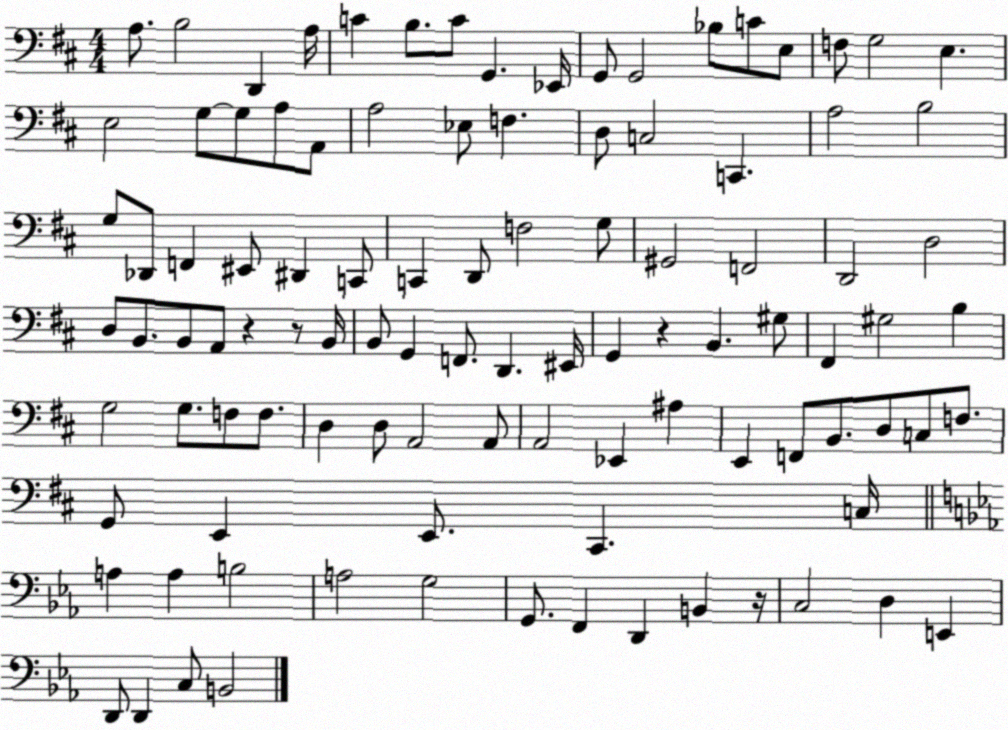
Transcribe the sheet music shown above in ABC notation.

X:1
T:
M:4/4
L:1/8
K:D clef=bass
A,3/2 B,4 D,,2 A,/2 | =C2 B,3/2 =C G,,3 _E,,/2 | G,, G,,4 _B, =C E, | =F, G,4 E,3 |
E,4 G,- G, A, A,, | A,4 _E, =F,3 | D, =C,4 =C,,3 | A,4 B,4 |
G, _D,, =F,,2 ^E,, ^D,,2 =C,, | =C,,2 D,, =F,4 G, | ^G,,4 =F,,4 | D,,4 D,4 |
D, B,,3/2 B,, A,, z2 z B,,/2 | B,, G,,2 =F,,3/2 D,,3 ^E,,/2 | G,,2 z2 B,,3 ^G, | F,,2 ^G,4 B,2 |
G,4 G,3/2 =F, =F,3/2 | D,2 D, A,,4 A,, | A,,4 _E,,2 ^A,2 | E,,2 =F,, B,,3/2 D, =C, =F,3/2 |
G,, E,,2 E,,3/2 C,,3 =C,/2 ||
K:Eb clef=bass
=A,2 =A,2 =B,4 | =A,4 G,4 | G,,3/2 F,,2 D,,2 =B,,2 z/2 | C,4 D,2 =E,,2 |
D,, D,,2 C, =B,,4 |]